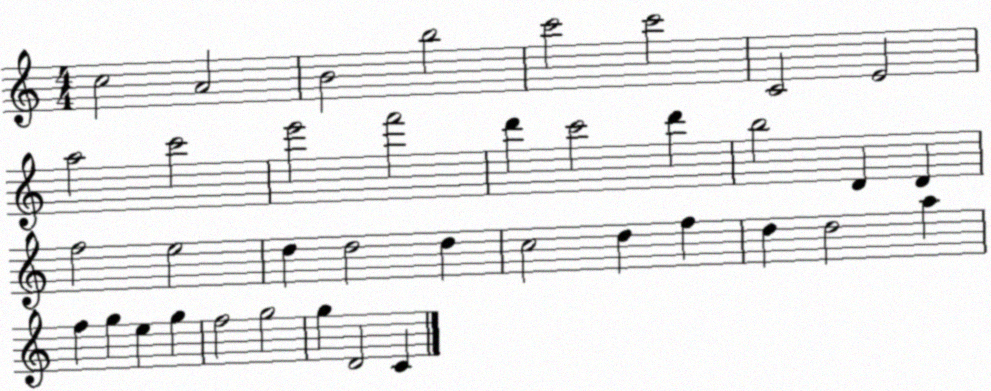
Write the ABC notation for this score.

X:1
T:
M:4/4
L:1/8
K:C
c4 A4 | B4 b4 | c'4 c'4 | C4 E4 |
a4 c'4 | e'4 f'4 | d'2 c'4 d'2 | b4 D2 D2 |
f4 e4 | d2 d4 d2 | c4 d2 f2 | d2 d4 a2 |
f2 g2 e2 g2 | f4 g4 | g2 D4 C2 |]